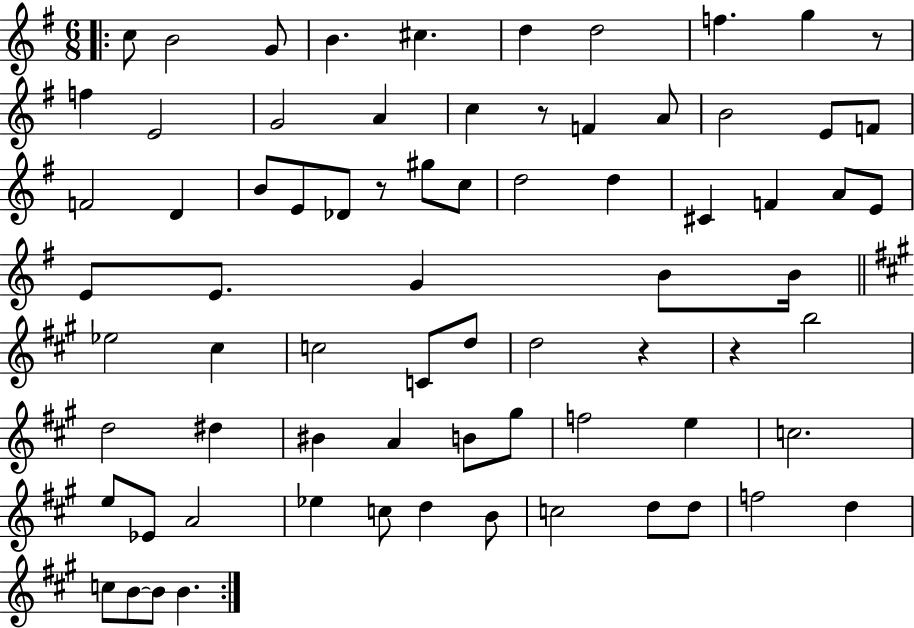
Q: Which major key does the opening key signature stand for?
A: G major